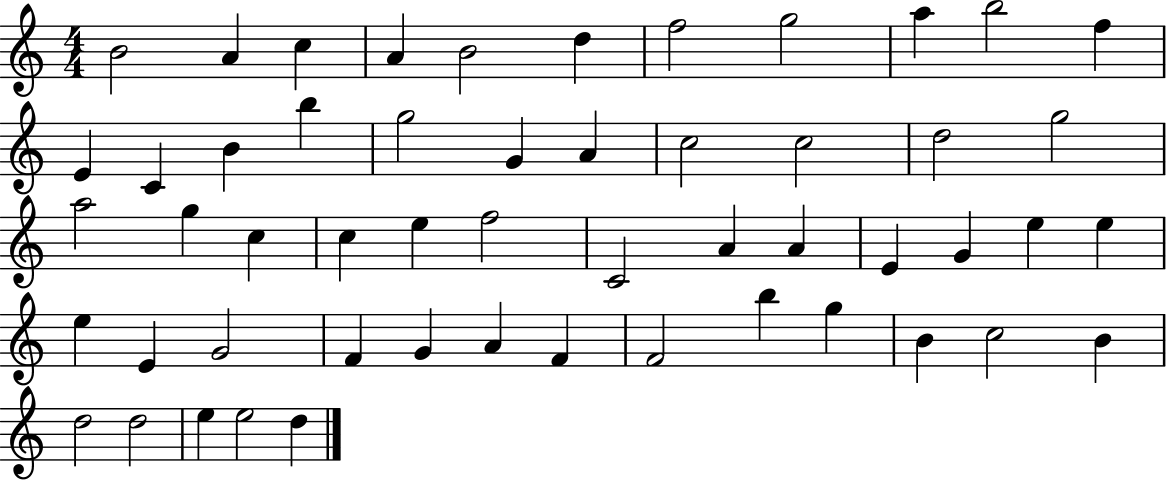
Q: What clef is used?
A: treble